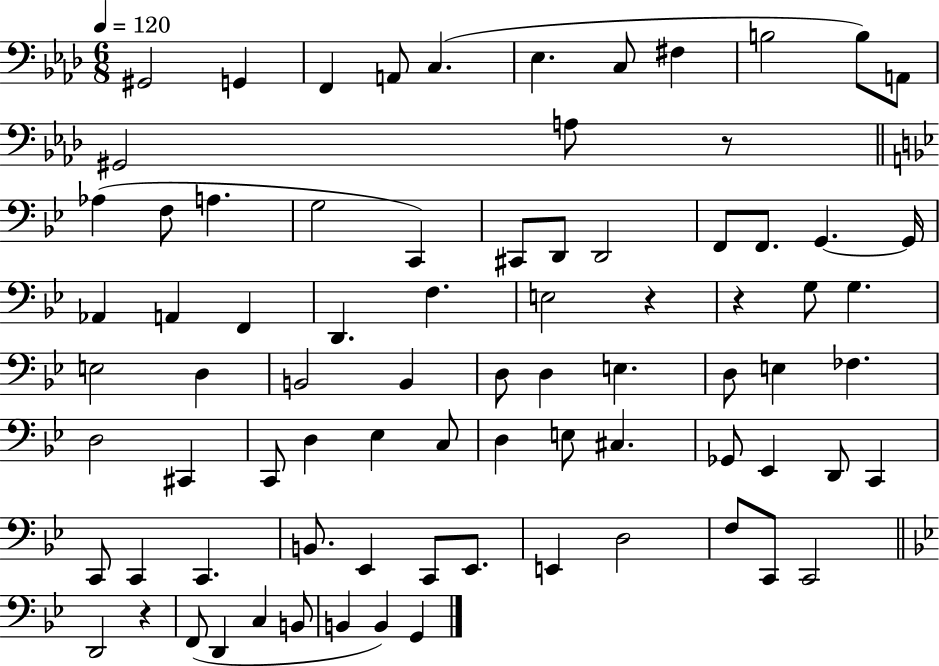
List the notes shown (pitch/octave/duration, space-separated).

G#2/h G2/q F2/q A2/e C3/q. Eb3/q. C3/e F#3/q B3/h B3/e A2/e G#2/h A3/e R/e Ab3/q F3/e A3/q. G3/h C2/q C#2/e D2/e D2/h F2/e F2/e. G2/q. G2/s Ab2/q A2/q F2/q D2/q. F3/q. E3/h R/q R/q G3/e G3/q. E3/h D3/q B2/h B2/q D3/e D3/q E3/q. D3/e E3/q Fb3/q. D3/h C#2/q C2/e D3/q Eb3/q C3/e D3/q E3/e C#3/q. Gb2/e Eb2/q D2/e C2/q C2/e C2/q C2/q. B2/e. Eb2/q C2/e Eb2/e. E2/q D3/h F3/e C2/e C2/h D2/h R/q F2/e D2/q C3/q B2/e B2/q B2/q G2/q